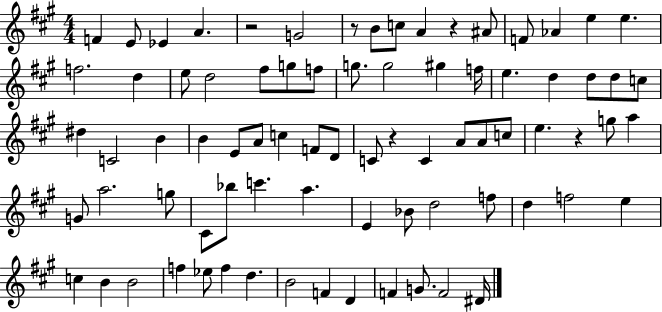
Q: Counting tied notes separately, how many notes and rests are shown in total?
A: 79